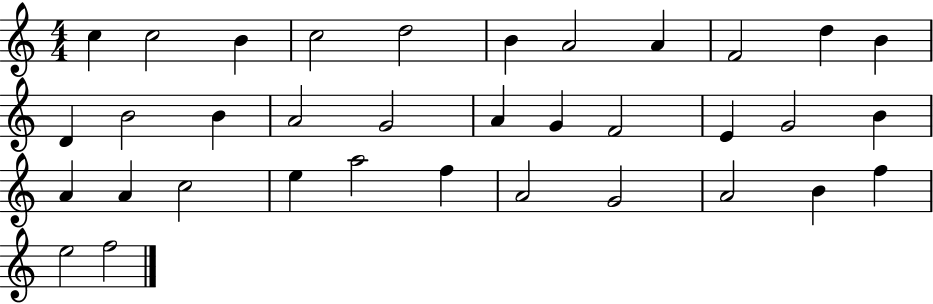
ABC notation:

X:1
T:
M:4/4
L:1/8
K:C
c2 c4 B2 | c4 d4 | B2 A4 A2 | F4 d2 B2 |
D2 B4 B2 | A4 G4 | A2 G2 F4 | E2 G4 B2 |
A2 A2 c4 | e2 a4 f2 | A4 G4 | A4 B2 f2 |
e4 f4 |]